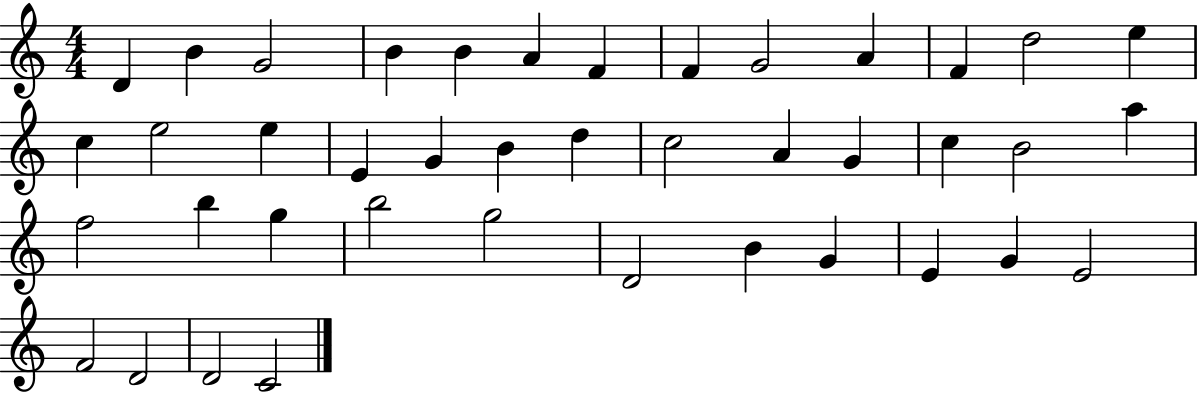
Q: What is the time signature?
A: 4/4